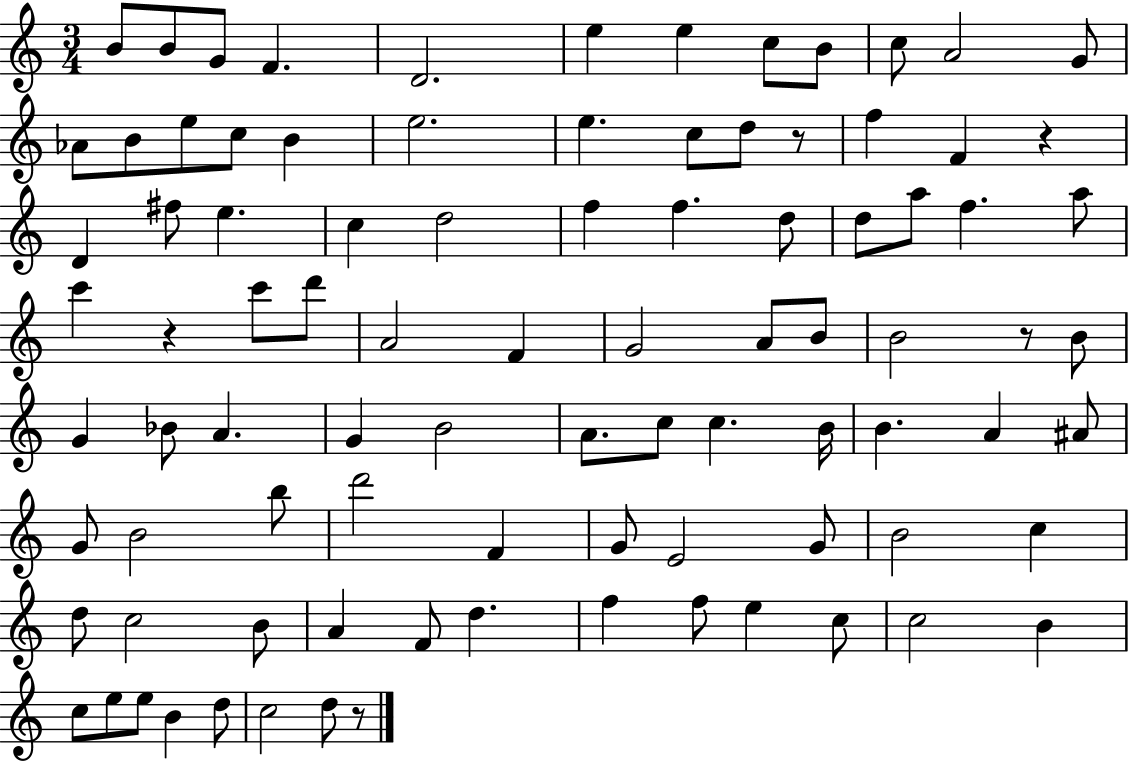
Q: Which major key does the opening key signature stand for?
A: C major